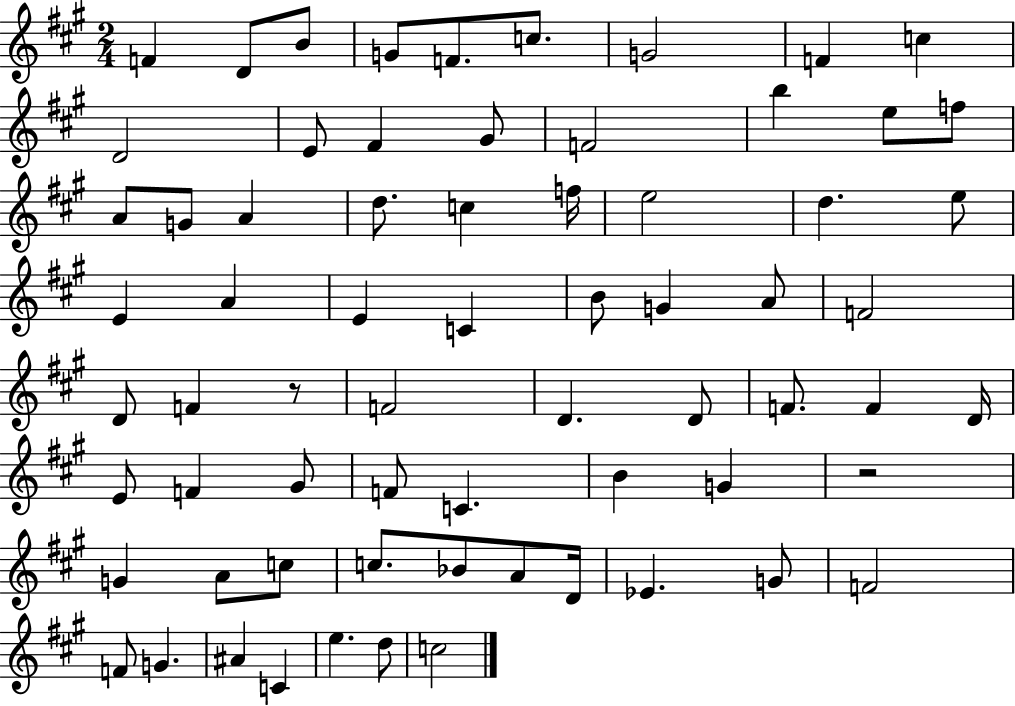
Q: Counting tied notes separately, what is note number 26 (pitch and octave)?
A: E5